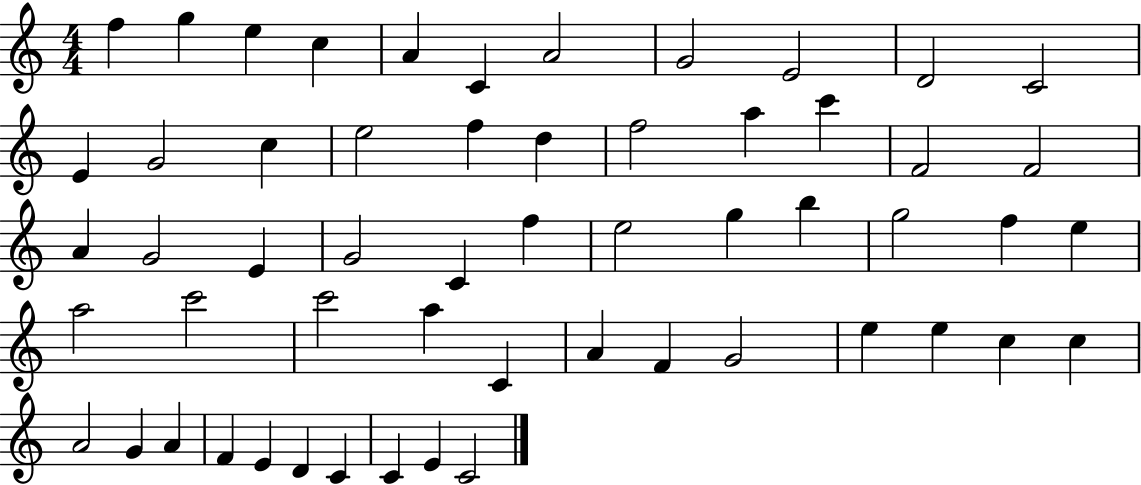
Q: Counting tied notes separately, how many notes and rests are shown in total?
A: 56